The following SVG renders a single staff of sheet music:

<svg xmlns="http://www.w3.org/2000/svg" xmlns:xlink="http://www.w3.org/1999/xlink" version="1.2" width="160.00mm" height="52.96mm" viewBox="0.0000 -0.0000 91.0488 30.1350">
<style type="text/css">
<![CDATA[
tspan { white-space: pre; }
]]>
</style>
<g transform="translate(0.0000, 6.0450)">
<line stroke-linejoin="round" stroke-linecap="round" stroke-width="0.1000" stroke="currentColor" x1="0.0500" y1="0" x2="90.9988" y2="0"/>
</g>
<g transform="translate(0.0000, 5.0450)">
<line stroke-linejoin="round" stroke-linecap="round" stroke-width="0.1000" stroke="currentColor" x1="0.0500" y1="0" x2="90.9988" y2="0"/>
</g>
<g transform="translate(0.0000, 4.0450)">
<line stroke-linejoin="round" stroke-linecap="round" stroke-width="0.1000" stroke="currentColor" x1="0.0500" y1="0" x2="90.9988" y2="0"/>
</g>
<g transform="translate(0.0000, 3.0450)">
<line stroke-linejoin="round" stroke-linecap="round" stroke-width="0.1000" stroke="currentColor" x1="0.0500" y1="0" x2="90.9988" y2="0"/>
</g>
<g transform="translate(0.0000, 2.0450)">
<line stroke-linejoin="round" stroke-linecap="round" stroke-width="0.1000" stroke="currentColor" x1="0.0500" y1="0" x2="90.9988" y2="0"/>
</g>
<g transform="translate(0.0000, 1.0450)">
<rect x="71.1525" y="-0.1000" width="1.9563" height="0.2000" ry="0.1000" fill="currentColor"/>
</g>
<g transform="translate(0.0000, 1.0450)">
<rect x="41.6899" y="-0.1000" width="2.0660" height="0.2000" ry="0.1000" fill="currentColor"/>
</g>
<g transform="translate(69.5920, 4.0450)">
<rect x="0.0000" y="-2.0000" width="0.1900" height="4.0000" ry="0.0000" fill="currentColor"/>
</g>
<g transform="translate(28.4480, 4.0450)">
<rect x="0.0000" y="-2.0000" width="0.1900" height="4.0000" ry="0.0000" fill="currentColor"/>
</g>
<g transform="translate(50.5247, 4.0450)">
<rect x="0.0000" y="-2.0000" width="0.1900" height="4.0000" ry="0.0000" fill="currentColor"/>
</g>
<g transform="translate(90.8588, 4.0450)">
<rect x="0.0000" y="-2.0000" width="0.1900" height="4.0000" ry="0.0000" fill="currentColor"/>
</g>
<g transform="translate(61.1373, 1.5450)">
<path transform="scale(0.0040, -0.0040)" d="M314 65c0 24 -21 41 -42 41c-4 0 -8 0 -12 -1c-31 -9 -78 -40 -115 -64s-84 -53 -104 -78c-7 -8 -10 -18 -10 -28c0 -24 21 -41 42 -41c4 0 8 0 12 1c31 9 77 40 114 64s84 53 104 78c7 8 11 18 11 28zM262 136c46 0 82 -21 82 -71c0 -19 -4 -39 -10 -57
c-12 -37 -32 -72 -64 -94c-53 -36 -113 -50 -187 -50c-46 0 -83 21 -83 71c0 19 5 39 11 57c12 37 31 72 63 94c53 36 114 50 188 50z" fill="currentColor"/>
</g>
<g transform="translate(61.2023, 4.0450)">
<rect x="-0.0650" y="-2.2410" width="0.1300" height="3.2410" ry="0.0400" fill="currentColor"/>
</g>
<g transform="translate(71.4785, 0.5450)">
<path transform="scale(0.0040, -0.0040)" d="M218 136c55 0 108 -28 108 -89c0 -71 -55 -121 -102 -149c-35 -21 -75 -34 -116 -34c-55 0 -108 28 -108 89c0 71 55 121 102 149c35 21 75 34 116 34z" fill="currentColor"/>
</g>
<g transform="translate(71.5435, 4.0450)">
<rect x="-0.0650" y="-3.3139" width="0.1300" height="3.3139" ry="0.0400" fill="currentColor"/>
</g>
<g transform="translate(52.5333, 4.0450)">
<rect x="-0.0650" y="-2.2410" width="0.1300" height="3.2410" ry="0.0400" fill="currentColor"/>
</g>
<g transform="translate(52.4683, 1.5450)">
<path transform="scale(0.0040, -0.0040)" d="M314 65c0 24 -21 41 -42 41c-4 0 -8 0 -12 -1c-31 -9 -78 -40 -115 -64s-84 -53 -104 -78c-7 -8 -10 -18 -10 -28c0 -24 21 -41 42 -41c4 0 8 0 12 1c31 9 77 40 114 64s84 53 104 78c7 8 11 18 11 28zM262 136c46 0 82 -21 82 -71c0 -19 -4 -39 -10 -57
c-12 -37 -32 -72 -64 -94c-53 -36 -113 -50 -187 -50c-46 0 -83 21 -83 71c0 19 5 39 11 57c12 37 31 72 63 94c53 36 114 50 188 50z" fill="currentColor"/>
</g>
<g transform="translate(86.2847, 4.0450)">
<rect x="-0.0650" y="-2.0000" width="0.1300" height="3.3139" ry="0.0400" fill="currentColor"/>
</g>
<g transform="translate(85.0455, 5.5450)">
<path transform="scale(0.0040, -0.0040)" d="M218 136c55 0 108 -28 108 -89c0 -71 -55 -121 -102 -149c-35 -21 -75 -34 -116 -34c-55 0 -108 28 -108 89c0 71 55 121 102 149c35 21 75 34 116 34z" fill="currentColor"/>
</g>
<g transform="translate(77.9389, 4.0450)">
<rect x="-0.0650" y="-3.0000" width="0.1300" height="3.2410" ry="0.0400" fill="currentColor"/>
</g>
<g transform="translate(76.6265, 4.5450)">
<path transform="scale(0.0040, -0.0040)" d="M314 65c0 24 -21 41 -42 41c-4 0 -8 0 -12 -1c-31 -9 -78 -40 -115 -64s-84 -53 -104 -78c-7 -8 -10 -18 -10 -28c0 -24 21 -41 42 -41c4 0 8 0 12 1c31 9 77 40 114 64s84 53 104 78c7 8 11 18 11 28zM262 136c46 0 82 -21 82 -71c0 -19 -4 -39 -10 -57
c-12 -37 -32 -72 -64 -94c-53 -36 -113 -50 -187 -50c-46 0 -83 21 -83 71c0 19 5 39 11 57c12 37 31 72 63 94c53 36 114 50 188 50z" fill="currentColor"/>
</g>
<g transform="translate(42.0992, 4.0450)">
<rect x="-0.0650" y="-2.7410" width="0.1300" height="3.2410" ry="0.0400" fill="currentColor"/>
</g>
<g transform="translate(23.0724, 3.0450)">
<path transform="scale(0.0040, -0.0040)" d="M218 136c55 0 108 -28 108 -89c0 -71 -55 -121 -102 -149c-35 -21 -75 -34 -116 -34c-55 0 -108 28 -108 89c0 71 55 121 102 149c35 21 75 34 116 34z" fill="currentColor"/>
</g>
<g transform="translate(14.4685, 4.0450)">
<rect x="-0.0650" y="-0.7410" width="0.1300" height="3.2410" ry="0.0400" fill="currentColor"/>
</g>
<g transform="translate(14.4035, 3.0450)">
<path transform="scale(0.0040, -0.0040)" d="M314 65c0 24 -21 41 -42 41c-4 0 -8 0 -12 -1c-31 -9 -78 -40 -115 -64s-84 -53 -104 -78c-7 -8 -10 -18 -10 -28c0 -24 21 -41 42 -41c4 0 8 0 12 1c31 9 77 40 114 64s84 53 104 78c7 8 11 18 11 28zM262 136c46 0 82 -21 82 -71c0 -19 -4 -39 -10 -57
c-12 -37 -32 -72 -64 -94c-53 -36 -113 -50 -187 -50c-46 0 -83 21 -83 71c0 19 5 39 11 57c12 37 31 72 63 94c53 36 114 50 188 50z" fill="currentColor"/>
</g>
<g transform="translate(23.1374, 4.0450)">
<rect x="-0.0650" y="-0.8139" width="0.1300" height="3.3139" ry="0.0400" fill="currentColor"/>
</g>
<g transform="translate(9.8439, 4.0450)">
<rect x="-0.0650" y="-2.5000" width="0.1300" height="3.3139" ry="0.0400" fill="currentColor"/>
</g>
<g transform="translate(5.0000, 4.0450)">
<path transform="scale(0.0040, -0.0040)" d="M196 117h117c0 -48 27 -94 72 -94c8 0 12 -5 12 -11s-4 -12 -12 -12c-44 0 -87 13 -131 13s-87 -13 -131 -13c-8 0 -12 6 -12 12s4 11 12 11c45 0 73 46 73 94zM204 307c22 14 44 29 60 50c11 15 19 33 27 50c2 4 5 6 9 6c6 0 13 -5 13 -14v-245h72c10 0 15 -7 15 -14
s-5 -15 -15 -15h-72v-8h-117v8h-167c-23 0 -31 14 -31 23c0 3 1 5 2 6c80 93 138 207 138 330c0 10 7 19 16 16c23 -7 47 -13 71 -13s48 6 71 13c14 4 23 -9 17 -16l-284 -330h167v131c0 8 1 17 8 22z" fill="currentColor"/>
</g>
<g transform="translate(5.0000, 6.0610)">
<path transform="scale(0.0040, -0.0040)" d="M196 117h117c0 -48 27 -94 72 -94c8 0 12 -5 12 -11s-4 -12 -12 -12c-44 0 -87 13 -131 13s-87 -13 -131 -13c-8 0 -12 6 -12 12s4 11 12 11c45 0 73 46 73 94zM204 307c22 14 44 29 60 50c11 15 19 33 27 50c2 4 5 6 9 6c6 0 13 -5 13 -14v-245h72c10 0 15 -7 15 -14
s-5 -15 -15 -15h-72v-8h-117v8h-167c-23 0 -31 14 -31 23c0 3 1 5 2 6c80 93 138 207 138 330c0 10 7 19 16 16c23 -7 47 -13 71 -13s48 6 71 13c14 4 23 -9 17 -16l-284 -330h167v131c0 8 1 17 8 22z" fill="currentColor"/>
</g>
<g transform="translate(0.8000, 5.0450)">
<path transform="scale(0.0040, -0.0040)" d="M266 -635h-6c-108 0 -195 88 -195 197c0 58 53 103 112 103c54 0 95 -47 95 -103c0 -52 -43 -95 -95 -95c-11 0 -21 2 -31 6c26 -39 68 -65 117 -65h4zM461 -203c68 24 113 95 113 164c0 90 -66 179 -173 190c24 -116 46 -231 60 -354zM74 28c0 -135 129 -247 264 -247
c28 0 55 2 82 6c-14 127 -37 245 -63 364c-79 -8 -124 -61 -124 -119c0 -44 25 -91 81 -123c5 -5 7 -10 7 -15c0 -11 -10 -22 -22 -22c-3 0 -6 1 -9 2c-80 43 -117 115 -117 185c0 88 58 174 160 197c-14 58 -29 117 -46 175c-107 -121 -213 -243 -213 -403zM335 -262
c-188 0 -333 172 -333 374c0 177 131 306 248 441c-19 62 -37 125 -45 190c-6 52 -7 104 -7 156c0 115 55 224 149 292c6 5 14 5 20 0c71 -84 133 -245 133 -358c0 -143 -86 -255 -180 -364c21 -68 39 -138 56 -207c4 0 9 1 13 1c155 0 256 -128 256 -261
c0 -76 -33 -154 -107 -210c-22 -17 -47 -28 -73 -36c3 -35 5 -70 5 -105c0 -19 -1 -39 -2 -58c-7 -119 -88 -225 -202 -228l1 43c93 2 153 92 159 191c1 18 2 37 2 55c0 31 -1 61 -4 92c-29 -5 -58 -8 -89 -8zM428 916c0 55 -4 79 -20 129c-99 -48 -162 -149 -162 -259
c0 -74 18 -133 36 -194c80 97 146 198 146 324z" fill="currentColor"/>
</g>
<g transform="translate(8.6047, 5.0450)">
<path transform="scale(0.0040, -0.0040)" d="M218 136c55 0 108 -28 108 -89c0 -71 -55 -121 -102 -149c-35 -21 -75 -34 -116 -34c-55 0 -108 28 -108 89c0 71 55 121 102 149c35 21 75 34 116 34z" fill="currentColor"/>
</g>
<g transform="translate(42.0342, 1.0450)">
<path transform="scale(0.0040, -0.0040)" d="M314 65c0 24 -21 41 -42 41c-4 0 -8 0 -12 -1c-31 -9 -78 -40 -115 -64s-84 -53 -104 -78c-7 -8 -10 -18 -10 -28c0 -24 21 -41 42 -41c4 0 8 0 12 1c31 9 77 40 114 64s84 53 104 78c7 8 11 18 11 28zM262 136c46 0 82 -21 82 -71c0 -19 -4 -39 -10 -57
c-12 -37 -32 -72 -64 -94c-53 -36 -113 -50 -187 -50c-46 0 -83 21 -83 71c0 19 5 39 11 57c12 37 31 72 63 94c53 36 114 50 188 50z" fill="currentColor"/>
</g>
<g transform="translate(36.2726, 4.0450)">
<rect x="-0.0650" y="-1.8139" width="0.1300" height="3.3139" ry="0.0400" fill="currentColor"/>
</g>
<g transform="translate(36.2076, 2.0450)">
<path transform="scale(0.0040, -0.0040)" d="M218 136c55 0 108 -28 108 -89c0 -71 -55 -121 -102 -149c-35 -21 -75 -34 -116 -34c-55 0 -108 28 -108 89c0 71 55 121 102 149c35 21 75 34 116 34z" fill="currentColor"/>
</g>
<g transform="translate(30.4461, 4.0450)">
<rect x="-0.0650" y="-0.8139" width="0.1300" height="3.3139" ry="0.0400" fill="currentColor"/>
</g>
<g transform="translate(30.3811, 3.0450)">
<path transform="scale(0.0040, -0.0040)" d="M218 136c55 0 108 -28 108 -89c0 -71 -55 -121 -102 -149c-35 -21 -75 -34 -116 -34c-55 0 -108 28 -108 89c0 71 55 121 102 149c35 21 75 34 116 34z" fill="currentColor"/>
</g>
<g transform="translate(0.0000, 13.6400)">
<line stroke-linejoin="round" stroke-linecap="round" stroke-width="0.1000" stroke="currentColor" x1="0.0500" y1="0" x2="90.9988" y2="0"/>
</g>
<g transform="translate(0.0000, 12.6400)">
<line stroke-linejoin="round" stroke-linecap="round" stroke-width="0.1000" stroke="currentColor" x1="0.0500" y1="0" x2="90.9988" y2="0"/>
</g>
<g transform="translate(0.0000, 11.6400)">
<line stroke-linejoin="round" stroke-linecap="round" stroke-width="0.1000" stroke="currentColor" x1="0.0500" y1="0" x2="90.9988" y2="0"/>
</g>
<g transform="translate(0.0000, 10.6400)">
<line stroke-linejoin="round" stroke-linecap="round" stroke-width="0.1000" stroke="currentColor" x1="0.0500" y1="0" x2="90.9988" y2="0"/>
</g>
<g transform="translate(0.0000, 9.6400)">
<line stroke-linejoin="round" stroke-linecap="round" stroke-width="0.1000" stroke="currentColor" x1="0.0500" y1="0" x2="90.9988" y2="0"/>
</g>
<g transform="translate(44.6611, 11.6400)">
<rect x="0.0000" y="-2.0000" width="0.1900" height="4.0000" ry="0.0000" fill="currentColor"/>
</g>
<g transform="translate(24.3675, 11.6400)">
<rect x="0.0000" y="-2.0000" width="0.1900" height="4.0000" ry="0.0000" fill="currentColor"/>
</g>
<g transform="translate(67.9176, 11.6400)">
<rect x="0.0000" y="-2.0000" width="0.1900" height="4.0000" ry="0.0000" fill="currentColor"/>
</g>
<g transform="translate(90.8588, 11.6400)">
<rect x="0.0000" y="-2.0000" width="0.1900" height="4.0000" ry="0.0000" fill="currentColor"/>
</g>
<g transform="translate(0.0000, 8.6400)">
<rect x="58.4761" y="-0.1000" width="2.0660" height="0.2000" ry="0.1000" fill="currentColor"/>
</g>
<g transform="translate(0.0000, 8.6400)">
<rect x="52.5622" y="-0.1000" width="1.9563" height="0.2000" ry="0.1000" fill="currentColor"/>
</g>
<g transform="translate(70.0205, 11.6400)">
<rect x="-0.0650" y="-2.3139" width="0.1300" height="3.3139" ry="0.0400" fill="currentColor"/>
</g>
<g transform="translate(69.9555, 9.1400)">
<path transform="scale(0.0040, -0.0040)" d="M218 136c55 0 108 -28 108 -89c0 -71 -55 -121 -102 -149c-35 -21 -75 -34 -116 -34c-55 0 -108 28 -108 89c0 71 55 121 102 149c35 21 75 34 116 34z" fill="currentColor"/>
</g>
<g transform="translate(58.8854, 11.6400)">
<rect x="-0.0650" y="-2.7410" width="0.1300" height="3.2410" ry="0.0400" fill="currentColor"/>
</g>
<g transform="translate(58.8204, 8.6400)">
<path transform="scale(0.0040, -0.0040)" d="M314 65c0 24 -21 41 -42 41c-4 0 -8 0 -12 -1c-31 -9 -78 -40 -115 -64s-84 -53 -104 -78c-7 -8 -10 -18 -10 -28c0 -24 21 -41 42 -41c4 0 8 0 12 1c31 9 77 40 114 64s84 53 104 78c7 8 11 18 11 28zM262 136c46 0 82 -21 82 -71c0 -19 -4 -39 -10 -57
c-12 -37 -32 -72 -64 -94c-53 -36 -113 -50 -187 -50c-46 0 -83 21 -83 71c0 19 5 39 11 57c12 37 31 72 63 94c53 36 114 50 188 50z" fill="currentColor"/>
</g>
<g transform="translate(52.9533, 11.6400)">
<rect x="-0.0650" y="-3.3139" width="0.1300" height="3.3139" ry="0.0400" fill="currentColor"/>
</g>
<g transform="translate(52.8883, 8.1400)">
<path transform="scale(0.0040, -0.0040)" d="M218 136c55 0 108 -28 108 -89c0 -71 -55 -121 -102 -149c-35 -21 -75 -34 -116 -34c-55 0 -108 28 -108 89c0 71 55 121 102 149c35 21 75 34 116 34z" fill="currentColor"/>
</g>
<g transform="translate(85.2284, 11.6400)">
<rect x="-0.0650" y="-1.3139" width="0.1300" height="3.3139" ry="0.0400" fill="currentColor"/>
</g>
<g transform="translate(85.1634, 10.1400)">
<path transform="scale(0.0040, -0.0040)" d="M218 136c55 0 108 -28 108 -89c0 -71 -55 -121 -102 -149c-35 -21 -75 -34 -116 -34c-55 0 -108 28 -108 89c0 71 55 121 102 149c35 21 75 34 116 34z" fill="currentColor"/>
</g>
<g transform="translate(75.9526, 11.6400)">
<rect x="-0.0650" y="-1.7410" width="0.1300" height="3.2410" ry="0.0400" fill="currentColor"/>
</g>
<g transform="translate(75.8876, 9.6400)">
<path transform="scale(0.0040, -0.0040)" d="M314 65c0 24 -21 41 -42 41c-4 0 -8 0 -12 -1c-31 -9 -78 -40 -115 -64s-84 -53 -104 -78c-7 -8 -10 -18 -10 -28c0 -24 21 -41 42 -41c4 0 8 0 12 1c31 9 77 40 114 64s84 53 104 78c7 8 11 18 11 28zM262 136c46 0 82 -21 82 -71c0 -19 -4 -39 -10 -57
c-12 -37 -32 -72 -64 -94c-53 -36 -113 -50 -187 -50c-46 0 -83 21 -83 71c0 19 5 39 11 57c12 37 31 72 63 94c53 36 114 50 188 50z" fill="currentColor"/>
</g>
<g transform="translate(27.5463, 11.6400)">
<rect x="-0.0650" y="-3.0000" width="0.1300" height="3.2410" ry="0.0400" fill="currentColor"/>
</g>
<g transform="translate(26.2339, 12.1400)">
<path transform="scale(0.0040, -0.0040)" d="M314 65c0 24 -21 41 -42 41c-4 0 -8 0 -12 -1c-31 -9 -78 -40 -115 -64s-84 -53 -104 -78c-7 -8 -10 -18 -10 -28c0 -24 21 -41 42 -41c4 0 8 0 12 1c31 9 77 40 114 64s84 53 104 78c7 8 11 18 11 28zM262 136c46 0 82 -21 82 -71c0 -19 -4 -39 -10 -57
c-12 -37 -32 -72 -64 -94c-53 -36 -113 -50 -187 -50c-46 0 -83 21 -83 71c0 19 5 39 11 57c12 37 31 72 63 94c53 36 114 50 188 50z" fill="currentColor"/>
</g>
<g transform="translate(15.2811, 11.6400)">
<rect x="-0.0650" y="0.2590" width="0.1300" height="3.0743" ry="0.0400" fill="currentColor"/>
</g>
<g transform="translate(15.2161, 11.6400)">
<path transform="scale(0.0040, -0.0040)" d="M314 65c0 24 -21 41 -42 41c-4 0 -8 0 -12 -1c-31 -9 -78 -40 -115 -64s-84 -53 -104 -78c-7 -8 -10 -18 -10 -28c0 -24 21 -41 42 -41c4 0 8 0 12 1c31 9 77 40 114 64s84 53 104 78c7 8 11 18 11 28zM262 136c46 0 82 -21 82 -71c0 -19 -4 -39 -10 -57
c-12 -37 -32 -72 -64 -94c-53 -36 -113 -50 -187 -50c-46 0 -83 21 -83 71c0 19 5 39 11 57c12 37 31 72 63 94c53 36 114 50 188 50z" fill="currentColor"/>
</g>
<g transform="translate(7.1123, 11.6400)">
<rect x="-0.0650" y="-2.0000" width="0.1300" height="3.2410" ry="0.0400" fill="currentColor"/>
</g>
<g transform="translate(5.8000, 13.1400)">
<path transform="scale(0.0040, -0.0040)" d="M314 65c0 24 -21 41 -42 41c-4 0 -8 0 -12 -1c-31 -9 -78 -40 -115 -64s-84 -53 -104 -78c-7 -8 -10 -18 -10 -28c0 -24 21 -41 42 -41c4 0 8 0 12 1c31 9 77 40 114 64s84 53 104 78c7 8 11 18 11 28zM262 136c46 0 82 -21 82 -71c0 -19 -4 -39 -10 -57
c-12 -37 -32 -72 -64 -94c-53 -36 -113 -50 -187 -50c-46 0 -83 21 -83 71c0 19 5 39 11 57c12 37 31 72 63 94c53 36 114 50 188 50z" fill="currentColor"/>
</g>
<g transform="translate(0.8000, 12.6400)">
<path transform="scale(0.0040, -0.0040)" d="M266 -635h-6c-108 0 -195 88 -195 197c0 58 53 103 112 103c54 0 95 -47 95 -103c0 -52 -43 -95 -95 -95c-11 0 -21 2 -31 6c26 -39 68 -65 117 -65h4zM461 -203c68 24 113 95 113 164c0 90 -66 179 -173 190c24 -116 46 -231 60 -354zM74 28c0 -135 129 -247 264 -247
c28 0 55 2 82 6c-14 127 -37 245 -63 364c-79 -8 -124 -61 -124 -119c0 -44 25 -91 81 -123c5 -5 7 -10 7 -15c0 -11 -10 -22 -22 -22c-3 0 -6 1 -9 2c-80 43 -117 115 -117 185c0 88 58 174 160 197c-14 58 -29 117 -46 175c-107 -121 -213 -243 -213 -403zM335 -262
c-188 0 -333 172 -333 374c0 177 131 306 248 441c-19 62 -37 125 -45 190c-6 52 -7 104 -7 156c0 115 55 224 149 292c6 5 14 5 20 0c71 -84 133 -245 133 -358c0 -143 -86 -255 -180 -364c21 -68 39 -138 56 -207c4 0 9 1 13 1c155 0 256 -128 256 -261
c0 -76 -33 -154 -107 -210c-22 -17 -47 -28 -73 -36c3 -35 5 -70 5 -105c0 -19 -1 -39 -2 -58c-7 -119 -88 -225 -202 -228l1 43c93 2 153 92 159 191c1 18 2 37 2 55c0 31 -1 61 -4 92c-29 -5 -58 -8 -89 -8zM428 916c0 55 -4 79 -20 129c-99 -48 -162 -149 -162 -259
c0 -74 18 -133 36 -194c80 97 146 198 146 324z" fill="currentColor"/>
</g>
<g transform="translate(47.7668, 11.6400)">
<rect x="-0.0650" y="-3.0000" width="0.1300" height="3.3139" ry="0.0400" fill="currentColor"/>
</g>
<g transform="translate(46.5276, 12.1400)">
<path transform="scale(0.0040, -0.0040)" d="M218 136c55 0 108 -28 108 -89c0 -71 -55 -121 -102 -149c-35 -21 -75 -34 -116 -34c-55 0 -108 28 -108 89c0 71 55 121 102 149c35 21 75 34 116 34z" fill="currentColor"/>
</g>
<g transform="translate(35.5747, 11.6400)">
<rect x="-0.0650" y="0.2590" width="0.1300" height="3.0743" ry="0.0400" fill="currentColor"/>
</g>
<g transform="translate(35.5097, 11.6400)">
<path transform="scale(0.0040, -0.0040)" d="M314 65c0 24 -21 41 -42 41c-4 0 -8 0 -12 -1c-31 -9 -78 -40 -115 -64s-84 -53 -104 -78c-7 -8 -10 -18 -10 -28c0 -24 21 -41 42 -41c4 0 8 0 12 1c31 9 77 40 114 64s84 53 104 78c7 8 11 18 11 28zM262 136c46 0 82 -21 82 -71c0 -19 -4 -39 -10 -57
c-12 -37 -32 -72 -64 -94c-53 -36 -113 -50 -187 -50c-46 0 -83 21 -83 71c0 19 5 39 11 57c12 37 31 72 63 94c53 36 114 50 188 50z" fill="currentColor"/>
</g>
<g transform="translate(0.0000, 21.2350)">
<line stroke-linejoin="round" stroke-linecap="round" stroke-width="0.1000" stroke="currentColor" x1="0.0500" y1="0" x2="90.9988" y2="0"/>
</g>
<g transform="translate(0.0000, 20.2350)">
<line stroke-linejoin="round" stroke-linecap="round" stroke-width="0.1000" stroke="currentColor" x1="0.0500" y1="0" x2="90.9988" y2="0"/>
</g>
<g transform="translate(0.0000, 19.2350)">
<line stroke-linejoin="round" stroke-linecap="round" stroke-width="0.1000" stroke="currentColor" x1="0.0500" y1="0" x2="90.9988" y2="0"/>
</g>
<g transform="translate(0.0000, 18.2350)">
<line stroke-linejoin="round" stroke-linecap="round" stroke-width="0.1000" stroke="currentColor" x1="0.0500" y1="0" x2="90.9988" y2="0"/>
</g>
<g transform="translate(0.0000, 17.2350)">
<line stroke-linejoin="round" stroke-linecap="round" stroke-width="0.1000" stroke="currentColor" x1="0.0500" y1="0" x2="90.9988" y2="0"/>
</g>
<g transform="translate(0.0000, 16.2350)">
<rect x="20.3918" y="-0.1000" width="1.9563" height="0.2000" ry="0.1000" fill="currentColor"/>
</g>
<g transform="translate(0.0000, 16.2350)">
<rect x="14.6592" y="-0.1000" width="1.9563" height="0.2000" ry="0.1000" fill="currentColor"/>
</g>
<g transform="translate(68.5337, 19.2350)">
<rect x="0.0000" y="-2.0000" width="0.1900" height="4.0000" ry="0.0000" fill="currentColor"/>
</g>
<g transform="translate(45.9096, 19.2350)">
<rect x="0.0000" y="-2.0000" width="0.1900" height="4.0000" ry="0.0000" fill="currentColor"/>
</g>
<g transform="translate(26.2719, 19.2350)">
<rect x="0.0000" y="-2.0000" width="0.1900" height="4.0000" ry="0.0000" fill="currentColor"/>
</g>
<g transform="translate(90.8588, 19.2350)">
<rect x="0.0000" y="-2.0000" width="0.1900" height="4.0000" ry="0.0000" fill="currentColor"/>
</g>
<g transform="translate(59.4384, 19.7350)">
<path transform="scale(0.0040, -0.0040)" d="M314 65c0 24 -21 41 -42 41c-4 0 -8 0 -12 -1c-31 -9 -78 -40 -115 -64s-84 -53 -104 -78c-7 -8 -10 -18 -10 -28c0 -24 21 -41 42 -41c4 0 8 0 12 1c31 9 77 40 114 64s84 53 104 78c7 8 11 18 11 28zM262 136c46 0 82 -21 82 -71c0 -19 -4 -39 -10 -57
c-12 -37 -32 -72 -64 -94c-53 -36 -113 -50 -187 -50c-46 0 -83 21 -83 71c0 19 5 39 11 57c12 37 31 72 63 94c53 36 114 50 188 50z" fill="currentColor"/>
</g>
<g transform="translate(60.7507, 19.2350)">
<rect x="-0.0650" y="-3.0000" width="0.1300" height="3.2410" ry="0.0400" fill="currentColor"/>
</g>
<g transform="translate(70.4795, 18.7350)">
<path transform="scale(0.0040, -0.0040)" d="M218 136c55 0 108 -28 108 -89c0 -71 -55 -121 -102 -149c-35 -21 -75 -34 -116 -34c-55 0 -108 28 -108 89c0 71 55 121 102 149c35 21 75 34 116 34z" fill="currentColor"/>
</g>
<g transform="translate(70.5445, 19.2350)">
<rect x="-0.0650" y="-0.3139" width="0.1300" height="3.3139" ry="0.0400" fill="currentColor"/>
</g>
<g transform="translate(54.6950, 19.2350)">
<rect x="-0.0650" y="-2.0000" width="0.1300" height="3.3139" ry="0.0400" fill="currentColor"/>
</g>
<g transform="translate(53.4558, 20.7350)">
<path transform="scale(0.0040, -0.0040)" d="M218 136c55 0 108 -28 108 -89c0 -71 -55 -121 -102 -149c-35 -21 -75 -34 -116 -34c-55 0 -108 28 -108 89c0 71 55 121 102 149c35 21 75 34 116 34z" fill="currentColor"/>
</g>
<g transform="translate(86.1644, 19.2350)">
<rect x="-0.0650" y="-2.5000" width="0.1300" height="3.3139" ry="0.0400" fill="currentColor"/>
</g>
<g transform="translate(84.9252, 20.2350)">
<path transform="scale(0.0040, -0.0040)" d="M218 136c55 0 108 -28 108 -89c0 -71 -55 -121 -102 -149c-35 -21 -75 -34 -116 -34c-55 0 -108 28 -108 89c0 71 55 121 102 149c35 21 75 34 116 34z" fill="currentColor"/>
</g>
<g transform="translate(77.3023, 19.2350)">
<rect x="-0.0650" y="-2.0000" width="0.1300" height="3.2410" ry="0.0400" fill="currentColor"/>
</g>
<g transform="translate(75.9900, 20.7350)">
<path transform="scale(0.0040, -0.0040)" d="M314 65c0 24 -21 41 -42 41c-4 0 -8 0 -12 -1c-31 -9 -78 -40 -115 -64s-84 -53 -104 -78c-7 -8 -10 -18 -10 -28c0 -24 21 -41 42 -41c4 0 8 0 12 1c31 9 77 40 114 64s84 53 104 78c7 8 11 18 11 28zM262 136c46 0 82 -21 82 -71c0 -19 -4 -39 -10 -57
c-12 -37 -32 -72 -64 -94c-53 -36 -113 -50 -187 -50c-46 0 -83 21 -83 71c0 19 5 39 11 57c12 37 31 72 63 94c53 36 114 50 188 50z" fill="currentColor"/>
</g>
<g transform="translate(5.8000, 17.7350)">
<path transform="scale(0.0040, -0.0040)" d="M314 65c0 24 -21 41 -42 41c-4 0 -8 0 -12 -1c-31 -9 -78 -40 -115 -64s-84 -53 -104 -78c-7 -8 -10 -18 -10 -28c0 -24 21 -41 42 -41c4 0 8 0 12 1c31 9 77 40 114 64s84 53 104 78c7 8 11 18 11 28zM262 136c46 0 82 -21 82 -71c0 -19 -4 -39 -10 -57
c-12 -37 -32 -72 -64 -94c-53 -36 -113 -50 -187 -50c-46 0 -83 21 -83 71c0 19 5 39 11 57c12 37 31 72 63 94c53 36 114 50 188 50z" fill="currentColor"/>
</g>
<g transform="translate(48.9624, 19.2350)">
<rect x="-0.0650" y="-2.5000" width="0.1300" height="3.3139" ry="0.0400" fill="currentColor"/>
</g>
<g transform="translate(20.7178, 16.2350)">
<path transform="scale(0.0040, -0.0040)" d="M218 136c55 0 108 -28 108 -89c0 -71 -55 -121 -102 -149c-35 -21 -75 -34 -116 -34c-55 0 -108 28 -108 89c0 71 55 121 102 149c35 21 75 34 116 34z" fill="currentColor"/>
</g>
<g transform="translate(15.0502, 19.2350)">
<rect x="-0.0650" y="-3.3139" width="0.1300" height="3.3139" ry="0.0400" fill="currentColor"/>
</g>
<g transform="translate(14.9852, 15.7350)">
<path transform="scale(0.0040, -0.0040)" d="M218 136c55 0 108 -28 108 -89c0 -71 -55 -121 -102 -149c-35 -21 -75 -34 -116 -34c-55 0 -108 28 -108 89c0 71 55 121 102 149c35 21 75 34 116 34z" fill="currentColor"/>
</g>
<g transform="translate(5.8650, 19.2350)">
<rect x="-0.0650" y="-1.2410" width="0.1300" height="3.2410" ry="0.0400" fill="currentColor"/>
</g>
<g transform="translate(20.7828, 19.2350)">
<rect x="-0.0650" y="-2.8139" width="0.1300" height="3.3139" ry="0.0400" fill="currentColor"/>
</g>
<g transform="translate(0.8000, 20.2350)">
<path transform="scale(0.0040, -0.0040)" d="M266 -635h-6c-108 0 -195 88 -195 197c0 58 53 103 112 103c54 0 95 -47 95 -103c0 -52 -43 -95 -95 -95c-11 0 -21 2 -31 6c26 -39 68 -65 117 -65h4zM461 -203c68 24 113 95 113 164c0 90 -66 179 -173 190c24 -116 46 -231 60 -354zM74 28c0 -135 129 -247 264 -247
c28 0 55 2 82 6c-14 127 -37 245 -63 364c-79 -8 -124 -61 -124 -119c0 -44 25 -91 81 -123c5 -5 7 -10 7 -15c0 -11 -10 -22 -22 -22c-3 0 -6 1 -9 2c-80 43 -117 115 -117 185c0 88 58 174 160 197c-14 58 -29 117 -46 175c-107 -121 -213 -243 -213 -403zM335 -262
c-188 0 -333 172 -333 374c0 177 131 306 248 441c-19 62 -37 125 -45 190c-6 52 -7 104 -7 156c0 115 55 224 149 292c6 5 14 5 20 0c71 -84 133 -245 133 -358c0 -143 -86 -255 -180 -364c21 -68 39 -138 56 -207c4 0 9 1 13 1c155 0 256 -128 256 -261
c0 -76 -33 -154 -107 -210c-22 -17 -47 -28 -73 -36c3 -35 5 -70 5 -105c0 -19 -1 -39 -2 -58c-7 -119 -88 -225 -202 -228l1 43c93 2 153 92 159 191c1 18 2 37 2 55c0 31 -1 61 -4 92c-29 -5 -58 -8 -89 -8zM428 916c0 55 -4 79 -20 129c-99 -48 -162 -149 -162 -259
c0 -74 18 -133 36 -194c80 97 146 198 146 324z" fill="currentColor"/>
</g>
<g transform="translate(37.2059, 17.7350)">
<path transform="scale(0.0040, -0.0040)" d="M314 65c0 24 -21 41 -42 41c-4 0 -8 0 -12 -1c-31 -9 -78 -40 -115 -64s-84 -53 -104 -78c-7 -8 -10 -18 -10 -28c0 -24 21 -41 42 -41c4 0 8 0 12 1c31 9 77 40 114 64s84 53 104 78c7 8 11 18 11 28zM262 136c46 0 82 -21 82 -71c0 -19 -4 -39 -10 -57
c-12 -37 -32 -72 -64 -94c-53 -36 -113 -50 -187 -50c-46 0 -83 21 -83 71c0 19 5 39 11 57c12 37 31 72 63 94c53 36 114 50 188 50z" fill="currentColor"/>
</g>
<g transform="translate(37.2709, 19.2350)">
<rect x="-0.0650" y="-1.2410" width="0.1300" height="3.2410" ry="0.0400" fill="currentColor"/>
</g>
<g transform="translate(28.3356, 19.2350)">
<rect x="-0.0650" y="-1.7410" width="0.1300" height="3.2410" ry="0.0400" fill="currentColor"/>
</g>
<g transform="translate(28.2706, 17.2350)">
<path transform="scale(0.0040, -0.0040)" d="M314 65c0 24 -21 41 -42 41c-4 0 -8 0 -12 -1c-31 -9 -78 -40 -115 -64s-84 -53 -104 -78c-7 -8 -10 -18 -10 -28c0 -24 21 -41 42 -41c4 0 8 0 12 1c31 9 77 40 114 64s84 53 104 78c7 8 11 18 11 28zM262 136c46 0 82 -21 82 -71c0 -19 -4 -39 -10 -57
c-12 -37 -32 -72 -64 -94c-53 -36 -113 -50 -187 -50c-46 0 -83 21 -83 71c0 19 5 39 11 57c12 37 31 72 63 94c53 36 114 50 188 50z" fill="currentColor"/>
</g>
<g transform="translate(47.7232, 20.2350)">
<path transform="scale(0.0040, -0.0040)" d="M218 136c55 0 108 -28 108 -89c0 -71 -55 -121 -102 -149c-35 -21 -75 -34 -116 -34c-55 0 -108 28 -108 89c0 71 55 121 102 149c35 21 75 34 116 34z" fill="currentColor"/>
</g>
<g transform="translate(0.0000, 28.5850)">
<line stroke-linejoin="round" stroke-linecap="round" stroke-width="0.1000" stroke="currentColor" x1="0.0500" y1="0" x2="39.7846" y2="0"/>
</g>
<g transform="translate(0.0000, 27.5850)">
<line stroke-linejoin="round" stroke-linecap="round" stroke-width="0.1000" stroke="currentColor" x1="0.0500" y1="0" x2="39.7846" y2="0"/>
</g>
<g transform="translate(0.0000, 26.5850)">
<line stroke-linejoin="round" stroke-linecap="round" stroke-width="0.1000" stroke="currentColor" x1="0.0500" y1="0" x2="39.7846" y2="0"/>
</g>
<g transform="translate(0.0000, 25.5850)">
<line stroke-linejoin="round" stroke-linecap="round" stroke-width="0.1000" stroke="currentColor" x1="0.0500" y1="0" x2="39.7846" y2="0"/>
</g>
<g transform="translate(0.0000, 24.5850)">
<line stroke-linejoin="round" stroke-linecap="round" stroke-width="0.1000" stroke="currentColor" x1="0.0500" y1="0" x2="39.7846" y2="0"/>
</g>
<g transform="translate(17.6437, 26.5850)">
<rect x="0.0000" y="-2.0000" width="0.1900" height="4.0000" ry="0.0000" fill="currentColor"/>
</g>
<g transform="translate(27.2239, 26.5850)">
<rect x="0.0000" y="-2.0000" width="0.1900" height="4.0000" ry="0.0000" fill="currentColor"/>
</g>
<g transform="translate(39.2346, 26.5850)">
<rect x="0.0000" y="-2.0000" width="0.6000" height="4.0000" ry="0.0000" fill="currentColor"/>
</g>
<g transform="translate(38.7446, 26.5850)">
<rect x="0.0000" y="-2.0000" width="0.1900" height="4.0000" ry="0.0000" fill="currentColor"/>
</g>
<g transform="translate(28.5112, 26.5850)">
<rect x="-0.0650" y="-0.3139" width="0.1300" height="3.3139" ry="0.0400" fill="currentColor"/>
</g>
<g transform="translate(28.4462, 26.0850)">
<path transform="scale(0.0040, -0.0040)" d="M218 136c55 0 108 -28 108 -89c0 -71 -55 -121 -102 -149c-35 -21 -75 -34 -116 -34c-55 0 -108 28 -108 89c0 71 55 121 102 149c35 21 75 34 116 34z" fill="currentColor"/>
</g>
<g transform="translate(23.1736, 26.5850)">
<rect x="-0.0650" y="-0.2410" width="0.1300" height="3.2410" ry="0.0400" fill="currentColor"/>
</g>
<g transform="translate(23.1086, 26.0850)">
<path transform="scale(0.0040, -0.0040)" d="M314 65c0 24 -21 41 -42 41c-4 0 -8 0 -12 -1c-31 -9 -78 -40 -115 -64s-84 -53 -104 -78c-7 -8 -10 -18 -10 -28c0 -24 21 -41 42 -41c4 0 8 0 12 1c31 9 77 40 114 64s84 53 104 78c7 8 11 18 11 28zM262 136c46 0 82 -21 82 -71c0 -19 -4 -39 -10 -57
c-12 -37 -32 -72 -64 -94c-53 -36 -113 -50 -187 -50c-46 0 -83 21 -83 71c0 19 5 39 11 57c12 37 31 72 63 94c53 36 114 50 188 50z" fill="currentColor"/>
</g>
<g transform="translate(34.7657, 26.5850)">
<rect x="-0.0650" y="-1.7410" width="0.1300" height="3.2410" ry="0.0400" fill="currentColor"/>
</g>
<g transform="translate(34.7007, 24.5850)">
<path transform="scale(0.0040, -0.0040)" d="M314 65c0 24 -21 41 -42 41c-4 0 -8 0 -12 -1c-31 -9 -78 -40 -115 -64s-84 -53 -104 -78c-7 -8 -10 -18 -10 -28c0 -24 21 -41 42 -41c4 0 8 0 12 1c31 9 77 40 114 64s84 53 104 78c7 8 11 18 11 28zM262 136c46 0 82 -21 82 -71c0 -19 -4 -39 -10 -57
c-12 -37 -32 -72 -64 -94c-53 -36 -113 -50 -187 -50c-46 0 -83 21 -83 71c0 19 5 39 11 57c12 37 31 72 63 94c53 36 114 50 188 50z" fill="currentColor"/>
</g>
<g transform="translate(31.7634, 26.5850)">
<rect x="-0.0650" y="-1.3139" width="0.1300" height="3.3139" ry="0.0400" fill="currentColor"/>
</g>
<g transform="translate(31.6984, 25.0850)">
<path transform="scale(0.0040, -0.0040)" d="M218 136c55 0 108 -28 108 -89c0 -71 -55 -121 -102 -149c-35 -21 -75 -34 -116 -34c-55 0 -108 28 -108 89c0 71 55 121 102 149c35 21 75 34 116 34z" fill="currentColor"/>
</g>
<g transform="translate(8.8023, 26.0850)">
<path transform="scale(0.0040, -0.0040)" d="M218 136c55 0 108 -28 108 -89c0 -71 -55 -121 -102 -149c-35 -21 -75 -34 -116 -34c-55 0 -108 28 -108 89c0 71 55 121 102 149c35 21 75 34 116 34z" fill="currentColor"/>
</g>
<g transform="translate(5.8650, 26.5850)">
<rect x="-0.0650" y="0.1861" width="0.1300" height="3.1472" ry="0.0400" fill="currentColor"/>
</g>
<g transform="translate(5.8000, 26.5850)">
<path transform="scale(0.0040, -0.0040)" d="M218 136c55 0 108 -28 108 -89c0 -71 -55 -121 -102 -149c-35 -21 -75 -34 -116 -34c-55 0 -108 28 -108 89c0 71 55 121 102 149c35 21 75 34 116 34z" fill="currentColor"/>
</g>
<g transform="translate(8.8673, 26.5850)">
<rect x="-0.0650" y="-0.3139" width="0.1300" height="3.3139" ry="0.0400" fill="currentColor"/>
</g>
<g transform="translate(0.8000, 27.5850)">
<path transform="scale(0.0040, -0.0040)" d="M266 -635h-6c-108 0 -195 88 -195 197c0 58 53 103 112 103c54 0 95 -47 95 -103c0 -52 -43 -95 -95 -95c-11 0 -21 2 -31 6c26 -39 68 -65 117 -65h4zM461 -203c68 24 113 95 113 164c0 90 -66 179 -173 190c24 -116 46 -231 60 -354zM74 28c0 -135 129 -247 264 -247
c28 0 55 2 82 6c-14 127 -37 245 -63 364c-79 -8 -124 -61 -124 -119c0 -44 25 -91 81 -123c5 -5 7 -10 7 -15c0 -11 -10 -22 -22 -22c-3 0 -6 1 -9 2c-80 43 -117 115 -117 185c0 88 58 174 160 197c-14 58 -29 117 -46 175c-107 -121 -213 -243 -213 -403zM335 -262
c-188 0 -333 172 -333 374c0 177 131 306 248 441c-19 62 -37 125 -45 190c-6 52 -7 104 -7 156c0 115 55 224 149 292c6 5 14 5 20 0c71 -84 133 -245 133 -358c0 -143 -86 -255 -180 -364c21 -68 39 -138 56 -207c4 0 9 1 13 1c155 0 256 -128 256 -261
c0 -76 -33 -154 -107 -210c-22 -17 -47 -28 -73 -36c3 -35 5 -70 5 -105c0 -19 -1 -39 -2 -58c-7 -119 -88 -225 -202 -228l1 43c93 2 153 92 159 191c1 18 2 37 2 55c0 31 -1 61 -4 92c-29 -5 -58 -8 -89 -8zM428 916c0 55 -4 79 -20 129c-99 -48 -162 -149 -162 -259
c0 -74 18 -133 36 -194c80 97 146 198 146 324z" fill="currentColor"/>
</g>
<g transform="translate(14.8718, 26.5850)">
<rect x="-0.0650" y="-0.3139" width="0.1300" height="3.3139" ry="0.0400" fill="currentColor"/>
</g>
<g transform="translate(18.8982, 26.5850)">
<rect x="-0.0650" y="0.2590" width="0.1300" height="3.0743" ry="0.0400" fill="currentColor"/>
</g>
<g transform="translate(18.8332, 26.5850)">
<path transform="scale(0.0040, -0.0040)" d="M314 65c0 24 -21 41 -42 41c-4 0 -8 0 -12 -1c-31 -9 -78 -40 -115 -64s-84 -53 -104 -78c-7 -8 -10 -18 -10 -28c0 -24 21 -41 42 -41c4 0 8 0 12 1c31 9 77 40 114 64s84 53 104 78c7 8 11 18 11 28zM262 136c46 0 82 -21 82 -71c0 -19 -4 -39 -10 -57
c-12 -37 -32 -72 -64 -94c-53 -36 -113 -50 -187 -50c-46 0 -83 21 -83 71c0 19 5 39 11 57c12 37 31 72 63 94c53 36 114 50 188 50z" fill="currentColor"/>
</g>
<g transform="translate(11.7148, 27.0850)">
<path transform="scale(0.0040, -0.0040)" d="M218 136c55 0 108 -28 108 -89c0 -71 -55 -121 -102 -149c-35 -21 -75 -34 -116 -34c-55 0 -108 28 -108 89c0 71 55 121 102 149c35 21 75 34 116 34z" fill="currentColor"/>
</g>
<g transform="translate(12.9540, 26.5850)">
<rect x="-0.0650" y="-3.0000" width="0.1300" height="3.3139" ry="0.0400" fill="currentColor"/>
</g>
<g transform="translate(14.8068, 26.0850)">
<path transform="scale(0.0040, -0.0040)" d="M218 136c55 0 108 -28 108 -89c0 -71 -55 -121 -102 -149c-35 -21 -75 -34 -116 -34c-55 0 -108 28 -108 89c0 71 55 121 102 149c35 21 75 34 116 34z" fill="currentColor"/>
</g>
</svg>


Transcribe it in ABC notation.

X:1
T:
M:4/4
L:1/8
K:C
G2 d4 d2 | d2 f2 a4 | g4 g4 | b2 A4 F2 |
F4 B4 | A4 B4 | A2 b2 a4 | g2 f4 e2 |
e4 b2 a2 | f4 e4 | G2 F2 A4 | c2 F4 G2 |
B2 c2 A2 c2 | B4 c4 | c2 e2 f4 |]